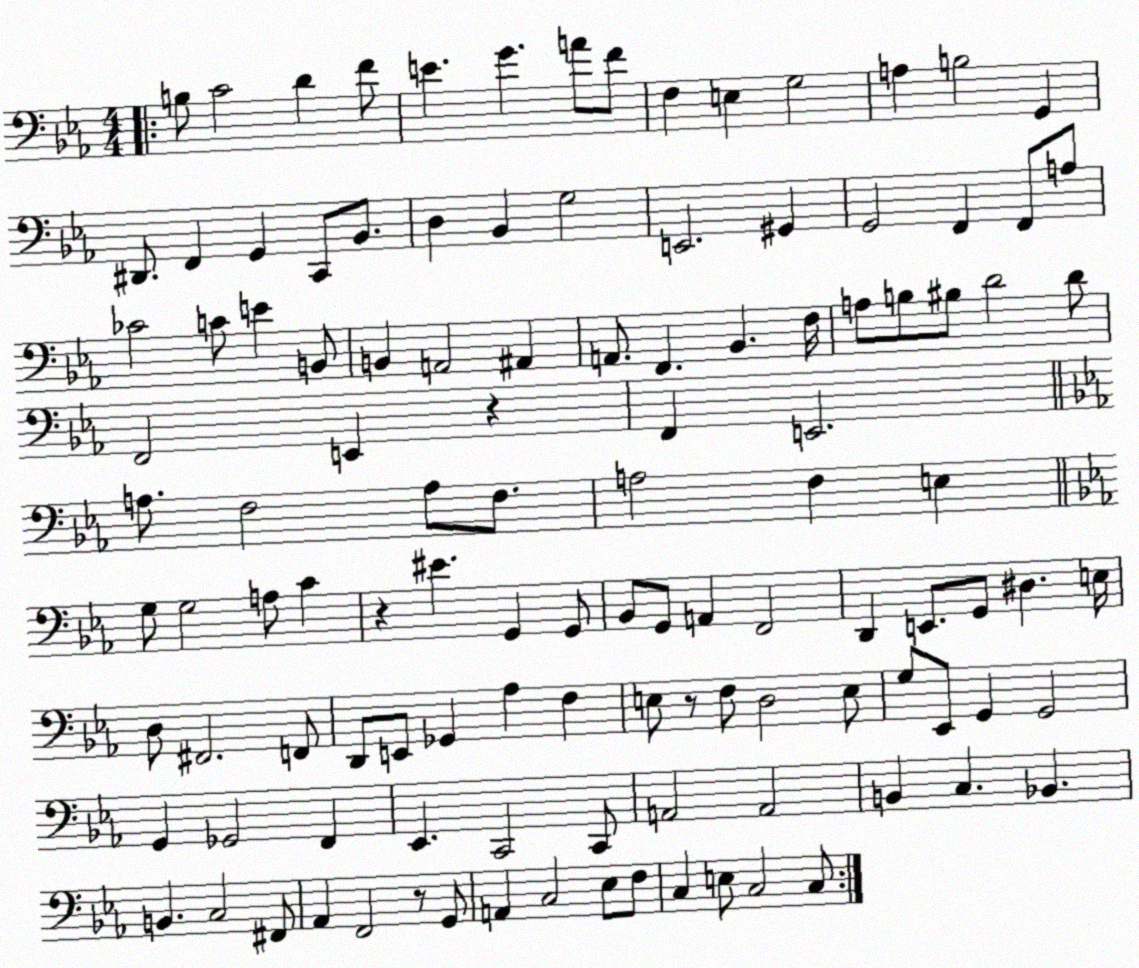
X:1
T:
M:4/4
L:1/8
K:Eb clef=bass
|: =B, C4 D2 F | =E3 G3 =A F | F,2 =E,2 G,4 | =A,2 =B,4 G,,2 |
^D,,3/2 F,,2 G,,2 C,, B,,3/2 | D,2 B,,2 G,4 | =E,,6 ^G,,2 | G,,4 F,,2 F,, =A, |
_C4 =C =E2 =B,, | =B,,2 =A,,4 ^A,,2 | =A,,3/2 F,,3 B,,3 F,/2 | =A, =B, ^B, D4 D |
F,,4 =E,,2 z2 | F,,2 =E,,6 ||
K:Eb clef=bass
=A,3/2 F,4 =A, F,3/2 | =A,4 F,2 =E,2 ||
K:Eb clef=bass
G, G,4 =A, C2 | z2 ^E3 G,,2 G,, | B,, G,, =A,,2 F,,4 | D,,2 =E,,3/2 G,, ^D,3 =E,/2 |
D, ^F,,6 =F,, | D,, =E,, _G,,2 A,2 F,2 | =E, z F, D,4 =E, | G, E,, G,,2 G,,4 |
G,,2 _G,,4 F,,2 | E,,3 C,,4 C,, | =A,,4 =A,,4 | =B,,2 C,3 _B,,3 |
=B,,3 C,4 ^F,, | A,,2 F,,4 z G,, | =A,,2 C,4 E, F, | C,2 =E, C,4 C, :|